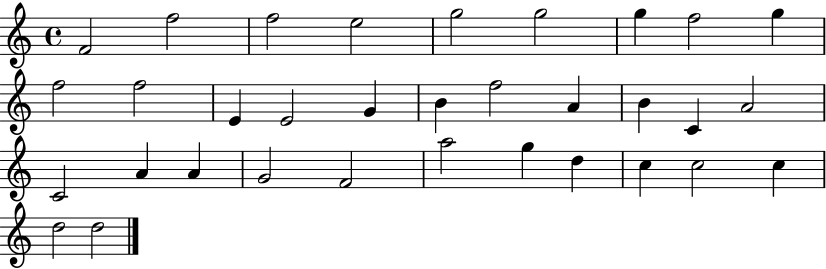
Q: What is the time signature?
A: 4/4